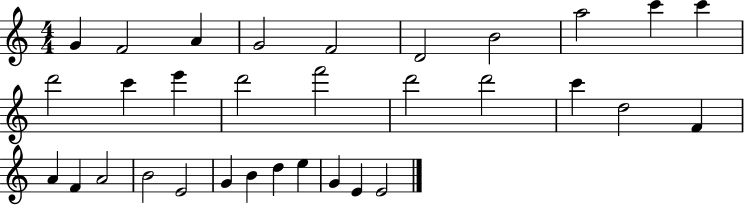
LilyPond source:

{
  \clef treble
  \numericTimeSignature
  \time 4/4
  \key c \major
  g'4 f'2 a'4 | g'2 f'2 | d'2 b'2 | a''2 c'''4 c'''4 | \break d'''2 c'''4 e'''4 | d'''2 f'''2 | d'''2 d'''2 | c'''4 d''2 f'4 | \break a'4 f'4 a'2 | b'2 e'2 | g'4 b'4 d''4 e''4 | g'4 e'4 e'2 | \break \bar "|."
}